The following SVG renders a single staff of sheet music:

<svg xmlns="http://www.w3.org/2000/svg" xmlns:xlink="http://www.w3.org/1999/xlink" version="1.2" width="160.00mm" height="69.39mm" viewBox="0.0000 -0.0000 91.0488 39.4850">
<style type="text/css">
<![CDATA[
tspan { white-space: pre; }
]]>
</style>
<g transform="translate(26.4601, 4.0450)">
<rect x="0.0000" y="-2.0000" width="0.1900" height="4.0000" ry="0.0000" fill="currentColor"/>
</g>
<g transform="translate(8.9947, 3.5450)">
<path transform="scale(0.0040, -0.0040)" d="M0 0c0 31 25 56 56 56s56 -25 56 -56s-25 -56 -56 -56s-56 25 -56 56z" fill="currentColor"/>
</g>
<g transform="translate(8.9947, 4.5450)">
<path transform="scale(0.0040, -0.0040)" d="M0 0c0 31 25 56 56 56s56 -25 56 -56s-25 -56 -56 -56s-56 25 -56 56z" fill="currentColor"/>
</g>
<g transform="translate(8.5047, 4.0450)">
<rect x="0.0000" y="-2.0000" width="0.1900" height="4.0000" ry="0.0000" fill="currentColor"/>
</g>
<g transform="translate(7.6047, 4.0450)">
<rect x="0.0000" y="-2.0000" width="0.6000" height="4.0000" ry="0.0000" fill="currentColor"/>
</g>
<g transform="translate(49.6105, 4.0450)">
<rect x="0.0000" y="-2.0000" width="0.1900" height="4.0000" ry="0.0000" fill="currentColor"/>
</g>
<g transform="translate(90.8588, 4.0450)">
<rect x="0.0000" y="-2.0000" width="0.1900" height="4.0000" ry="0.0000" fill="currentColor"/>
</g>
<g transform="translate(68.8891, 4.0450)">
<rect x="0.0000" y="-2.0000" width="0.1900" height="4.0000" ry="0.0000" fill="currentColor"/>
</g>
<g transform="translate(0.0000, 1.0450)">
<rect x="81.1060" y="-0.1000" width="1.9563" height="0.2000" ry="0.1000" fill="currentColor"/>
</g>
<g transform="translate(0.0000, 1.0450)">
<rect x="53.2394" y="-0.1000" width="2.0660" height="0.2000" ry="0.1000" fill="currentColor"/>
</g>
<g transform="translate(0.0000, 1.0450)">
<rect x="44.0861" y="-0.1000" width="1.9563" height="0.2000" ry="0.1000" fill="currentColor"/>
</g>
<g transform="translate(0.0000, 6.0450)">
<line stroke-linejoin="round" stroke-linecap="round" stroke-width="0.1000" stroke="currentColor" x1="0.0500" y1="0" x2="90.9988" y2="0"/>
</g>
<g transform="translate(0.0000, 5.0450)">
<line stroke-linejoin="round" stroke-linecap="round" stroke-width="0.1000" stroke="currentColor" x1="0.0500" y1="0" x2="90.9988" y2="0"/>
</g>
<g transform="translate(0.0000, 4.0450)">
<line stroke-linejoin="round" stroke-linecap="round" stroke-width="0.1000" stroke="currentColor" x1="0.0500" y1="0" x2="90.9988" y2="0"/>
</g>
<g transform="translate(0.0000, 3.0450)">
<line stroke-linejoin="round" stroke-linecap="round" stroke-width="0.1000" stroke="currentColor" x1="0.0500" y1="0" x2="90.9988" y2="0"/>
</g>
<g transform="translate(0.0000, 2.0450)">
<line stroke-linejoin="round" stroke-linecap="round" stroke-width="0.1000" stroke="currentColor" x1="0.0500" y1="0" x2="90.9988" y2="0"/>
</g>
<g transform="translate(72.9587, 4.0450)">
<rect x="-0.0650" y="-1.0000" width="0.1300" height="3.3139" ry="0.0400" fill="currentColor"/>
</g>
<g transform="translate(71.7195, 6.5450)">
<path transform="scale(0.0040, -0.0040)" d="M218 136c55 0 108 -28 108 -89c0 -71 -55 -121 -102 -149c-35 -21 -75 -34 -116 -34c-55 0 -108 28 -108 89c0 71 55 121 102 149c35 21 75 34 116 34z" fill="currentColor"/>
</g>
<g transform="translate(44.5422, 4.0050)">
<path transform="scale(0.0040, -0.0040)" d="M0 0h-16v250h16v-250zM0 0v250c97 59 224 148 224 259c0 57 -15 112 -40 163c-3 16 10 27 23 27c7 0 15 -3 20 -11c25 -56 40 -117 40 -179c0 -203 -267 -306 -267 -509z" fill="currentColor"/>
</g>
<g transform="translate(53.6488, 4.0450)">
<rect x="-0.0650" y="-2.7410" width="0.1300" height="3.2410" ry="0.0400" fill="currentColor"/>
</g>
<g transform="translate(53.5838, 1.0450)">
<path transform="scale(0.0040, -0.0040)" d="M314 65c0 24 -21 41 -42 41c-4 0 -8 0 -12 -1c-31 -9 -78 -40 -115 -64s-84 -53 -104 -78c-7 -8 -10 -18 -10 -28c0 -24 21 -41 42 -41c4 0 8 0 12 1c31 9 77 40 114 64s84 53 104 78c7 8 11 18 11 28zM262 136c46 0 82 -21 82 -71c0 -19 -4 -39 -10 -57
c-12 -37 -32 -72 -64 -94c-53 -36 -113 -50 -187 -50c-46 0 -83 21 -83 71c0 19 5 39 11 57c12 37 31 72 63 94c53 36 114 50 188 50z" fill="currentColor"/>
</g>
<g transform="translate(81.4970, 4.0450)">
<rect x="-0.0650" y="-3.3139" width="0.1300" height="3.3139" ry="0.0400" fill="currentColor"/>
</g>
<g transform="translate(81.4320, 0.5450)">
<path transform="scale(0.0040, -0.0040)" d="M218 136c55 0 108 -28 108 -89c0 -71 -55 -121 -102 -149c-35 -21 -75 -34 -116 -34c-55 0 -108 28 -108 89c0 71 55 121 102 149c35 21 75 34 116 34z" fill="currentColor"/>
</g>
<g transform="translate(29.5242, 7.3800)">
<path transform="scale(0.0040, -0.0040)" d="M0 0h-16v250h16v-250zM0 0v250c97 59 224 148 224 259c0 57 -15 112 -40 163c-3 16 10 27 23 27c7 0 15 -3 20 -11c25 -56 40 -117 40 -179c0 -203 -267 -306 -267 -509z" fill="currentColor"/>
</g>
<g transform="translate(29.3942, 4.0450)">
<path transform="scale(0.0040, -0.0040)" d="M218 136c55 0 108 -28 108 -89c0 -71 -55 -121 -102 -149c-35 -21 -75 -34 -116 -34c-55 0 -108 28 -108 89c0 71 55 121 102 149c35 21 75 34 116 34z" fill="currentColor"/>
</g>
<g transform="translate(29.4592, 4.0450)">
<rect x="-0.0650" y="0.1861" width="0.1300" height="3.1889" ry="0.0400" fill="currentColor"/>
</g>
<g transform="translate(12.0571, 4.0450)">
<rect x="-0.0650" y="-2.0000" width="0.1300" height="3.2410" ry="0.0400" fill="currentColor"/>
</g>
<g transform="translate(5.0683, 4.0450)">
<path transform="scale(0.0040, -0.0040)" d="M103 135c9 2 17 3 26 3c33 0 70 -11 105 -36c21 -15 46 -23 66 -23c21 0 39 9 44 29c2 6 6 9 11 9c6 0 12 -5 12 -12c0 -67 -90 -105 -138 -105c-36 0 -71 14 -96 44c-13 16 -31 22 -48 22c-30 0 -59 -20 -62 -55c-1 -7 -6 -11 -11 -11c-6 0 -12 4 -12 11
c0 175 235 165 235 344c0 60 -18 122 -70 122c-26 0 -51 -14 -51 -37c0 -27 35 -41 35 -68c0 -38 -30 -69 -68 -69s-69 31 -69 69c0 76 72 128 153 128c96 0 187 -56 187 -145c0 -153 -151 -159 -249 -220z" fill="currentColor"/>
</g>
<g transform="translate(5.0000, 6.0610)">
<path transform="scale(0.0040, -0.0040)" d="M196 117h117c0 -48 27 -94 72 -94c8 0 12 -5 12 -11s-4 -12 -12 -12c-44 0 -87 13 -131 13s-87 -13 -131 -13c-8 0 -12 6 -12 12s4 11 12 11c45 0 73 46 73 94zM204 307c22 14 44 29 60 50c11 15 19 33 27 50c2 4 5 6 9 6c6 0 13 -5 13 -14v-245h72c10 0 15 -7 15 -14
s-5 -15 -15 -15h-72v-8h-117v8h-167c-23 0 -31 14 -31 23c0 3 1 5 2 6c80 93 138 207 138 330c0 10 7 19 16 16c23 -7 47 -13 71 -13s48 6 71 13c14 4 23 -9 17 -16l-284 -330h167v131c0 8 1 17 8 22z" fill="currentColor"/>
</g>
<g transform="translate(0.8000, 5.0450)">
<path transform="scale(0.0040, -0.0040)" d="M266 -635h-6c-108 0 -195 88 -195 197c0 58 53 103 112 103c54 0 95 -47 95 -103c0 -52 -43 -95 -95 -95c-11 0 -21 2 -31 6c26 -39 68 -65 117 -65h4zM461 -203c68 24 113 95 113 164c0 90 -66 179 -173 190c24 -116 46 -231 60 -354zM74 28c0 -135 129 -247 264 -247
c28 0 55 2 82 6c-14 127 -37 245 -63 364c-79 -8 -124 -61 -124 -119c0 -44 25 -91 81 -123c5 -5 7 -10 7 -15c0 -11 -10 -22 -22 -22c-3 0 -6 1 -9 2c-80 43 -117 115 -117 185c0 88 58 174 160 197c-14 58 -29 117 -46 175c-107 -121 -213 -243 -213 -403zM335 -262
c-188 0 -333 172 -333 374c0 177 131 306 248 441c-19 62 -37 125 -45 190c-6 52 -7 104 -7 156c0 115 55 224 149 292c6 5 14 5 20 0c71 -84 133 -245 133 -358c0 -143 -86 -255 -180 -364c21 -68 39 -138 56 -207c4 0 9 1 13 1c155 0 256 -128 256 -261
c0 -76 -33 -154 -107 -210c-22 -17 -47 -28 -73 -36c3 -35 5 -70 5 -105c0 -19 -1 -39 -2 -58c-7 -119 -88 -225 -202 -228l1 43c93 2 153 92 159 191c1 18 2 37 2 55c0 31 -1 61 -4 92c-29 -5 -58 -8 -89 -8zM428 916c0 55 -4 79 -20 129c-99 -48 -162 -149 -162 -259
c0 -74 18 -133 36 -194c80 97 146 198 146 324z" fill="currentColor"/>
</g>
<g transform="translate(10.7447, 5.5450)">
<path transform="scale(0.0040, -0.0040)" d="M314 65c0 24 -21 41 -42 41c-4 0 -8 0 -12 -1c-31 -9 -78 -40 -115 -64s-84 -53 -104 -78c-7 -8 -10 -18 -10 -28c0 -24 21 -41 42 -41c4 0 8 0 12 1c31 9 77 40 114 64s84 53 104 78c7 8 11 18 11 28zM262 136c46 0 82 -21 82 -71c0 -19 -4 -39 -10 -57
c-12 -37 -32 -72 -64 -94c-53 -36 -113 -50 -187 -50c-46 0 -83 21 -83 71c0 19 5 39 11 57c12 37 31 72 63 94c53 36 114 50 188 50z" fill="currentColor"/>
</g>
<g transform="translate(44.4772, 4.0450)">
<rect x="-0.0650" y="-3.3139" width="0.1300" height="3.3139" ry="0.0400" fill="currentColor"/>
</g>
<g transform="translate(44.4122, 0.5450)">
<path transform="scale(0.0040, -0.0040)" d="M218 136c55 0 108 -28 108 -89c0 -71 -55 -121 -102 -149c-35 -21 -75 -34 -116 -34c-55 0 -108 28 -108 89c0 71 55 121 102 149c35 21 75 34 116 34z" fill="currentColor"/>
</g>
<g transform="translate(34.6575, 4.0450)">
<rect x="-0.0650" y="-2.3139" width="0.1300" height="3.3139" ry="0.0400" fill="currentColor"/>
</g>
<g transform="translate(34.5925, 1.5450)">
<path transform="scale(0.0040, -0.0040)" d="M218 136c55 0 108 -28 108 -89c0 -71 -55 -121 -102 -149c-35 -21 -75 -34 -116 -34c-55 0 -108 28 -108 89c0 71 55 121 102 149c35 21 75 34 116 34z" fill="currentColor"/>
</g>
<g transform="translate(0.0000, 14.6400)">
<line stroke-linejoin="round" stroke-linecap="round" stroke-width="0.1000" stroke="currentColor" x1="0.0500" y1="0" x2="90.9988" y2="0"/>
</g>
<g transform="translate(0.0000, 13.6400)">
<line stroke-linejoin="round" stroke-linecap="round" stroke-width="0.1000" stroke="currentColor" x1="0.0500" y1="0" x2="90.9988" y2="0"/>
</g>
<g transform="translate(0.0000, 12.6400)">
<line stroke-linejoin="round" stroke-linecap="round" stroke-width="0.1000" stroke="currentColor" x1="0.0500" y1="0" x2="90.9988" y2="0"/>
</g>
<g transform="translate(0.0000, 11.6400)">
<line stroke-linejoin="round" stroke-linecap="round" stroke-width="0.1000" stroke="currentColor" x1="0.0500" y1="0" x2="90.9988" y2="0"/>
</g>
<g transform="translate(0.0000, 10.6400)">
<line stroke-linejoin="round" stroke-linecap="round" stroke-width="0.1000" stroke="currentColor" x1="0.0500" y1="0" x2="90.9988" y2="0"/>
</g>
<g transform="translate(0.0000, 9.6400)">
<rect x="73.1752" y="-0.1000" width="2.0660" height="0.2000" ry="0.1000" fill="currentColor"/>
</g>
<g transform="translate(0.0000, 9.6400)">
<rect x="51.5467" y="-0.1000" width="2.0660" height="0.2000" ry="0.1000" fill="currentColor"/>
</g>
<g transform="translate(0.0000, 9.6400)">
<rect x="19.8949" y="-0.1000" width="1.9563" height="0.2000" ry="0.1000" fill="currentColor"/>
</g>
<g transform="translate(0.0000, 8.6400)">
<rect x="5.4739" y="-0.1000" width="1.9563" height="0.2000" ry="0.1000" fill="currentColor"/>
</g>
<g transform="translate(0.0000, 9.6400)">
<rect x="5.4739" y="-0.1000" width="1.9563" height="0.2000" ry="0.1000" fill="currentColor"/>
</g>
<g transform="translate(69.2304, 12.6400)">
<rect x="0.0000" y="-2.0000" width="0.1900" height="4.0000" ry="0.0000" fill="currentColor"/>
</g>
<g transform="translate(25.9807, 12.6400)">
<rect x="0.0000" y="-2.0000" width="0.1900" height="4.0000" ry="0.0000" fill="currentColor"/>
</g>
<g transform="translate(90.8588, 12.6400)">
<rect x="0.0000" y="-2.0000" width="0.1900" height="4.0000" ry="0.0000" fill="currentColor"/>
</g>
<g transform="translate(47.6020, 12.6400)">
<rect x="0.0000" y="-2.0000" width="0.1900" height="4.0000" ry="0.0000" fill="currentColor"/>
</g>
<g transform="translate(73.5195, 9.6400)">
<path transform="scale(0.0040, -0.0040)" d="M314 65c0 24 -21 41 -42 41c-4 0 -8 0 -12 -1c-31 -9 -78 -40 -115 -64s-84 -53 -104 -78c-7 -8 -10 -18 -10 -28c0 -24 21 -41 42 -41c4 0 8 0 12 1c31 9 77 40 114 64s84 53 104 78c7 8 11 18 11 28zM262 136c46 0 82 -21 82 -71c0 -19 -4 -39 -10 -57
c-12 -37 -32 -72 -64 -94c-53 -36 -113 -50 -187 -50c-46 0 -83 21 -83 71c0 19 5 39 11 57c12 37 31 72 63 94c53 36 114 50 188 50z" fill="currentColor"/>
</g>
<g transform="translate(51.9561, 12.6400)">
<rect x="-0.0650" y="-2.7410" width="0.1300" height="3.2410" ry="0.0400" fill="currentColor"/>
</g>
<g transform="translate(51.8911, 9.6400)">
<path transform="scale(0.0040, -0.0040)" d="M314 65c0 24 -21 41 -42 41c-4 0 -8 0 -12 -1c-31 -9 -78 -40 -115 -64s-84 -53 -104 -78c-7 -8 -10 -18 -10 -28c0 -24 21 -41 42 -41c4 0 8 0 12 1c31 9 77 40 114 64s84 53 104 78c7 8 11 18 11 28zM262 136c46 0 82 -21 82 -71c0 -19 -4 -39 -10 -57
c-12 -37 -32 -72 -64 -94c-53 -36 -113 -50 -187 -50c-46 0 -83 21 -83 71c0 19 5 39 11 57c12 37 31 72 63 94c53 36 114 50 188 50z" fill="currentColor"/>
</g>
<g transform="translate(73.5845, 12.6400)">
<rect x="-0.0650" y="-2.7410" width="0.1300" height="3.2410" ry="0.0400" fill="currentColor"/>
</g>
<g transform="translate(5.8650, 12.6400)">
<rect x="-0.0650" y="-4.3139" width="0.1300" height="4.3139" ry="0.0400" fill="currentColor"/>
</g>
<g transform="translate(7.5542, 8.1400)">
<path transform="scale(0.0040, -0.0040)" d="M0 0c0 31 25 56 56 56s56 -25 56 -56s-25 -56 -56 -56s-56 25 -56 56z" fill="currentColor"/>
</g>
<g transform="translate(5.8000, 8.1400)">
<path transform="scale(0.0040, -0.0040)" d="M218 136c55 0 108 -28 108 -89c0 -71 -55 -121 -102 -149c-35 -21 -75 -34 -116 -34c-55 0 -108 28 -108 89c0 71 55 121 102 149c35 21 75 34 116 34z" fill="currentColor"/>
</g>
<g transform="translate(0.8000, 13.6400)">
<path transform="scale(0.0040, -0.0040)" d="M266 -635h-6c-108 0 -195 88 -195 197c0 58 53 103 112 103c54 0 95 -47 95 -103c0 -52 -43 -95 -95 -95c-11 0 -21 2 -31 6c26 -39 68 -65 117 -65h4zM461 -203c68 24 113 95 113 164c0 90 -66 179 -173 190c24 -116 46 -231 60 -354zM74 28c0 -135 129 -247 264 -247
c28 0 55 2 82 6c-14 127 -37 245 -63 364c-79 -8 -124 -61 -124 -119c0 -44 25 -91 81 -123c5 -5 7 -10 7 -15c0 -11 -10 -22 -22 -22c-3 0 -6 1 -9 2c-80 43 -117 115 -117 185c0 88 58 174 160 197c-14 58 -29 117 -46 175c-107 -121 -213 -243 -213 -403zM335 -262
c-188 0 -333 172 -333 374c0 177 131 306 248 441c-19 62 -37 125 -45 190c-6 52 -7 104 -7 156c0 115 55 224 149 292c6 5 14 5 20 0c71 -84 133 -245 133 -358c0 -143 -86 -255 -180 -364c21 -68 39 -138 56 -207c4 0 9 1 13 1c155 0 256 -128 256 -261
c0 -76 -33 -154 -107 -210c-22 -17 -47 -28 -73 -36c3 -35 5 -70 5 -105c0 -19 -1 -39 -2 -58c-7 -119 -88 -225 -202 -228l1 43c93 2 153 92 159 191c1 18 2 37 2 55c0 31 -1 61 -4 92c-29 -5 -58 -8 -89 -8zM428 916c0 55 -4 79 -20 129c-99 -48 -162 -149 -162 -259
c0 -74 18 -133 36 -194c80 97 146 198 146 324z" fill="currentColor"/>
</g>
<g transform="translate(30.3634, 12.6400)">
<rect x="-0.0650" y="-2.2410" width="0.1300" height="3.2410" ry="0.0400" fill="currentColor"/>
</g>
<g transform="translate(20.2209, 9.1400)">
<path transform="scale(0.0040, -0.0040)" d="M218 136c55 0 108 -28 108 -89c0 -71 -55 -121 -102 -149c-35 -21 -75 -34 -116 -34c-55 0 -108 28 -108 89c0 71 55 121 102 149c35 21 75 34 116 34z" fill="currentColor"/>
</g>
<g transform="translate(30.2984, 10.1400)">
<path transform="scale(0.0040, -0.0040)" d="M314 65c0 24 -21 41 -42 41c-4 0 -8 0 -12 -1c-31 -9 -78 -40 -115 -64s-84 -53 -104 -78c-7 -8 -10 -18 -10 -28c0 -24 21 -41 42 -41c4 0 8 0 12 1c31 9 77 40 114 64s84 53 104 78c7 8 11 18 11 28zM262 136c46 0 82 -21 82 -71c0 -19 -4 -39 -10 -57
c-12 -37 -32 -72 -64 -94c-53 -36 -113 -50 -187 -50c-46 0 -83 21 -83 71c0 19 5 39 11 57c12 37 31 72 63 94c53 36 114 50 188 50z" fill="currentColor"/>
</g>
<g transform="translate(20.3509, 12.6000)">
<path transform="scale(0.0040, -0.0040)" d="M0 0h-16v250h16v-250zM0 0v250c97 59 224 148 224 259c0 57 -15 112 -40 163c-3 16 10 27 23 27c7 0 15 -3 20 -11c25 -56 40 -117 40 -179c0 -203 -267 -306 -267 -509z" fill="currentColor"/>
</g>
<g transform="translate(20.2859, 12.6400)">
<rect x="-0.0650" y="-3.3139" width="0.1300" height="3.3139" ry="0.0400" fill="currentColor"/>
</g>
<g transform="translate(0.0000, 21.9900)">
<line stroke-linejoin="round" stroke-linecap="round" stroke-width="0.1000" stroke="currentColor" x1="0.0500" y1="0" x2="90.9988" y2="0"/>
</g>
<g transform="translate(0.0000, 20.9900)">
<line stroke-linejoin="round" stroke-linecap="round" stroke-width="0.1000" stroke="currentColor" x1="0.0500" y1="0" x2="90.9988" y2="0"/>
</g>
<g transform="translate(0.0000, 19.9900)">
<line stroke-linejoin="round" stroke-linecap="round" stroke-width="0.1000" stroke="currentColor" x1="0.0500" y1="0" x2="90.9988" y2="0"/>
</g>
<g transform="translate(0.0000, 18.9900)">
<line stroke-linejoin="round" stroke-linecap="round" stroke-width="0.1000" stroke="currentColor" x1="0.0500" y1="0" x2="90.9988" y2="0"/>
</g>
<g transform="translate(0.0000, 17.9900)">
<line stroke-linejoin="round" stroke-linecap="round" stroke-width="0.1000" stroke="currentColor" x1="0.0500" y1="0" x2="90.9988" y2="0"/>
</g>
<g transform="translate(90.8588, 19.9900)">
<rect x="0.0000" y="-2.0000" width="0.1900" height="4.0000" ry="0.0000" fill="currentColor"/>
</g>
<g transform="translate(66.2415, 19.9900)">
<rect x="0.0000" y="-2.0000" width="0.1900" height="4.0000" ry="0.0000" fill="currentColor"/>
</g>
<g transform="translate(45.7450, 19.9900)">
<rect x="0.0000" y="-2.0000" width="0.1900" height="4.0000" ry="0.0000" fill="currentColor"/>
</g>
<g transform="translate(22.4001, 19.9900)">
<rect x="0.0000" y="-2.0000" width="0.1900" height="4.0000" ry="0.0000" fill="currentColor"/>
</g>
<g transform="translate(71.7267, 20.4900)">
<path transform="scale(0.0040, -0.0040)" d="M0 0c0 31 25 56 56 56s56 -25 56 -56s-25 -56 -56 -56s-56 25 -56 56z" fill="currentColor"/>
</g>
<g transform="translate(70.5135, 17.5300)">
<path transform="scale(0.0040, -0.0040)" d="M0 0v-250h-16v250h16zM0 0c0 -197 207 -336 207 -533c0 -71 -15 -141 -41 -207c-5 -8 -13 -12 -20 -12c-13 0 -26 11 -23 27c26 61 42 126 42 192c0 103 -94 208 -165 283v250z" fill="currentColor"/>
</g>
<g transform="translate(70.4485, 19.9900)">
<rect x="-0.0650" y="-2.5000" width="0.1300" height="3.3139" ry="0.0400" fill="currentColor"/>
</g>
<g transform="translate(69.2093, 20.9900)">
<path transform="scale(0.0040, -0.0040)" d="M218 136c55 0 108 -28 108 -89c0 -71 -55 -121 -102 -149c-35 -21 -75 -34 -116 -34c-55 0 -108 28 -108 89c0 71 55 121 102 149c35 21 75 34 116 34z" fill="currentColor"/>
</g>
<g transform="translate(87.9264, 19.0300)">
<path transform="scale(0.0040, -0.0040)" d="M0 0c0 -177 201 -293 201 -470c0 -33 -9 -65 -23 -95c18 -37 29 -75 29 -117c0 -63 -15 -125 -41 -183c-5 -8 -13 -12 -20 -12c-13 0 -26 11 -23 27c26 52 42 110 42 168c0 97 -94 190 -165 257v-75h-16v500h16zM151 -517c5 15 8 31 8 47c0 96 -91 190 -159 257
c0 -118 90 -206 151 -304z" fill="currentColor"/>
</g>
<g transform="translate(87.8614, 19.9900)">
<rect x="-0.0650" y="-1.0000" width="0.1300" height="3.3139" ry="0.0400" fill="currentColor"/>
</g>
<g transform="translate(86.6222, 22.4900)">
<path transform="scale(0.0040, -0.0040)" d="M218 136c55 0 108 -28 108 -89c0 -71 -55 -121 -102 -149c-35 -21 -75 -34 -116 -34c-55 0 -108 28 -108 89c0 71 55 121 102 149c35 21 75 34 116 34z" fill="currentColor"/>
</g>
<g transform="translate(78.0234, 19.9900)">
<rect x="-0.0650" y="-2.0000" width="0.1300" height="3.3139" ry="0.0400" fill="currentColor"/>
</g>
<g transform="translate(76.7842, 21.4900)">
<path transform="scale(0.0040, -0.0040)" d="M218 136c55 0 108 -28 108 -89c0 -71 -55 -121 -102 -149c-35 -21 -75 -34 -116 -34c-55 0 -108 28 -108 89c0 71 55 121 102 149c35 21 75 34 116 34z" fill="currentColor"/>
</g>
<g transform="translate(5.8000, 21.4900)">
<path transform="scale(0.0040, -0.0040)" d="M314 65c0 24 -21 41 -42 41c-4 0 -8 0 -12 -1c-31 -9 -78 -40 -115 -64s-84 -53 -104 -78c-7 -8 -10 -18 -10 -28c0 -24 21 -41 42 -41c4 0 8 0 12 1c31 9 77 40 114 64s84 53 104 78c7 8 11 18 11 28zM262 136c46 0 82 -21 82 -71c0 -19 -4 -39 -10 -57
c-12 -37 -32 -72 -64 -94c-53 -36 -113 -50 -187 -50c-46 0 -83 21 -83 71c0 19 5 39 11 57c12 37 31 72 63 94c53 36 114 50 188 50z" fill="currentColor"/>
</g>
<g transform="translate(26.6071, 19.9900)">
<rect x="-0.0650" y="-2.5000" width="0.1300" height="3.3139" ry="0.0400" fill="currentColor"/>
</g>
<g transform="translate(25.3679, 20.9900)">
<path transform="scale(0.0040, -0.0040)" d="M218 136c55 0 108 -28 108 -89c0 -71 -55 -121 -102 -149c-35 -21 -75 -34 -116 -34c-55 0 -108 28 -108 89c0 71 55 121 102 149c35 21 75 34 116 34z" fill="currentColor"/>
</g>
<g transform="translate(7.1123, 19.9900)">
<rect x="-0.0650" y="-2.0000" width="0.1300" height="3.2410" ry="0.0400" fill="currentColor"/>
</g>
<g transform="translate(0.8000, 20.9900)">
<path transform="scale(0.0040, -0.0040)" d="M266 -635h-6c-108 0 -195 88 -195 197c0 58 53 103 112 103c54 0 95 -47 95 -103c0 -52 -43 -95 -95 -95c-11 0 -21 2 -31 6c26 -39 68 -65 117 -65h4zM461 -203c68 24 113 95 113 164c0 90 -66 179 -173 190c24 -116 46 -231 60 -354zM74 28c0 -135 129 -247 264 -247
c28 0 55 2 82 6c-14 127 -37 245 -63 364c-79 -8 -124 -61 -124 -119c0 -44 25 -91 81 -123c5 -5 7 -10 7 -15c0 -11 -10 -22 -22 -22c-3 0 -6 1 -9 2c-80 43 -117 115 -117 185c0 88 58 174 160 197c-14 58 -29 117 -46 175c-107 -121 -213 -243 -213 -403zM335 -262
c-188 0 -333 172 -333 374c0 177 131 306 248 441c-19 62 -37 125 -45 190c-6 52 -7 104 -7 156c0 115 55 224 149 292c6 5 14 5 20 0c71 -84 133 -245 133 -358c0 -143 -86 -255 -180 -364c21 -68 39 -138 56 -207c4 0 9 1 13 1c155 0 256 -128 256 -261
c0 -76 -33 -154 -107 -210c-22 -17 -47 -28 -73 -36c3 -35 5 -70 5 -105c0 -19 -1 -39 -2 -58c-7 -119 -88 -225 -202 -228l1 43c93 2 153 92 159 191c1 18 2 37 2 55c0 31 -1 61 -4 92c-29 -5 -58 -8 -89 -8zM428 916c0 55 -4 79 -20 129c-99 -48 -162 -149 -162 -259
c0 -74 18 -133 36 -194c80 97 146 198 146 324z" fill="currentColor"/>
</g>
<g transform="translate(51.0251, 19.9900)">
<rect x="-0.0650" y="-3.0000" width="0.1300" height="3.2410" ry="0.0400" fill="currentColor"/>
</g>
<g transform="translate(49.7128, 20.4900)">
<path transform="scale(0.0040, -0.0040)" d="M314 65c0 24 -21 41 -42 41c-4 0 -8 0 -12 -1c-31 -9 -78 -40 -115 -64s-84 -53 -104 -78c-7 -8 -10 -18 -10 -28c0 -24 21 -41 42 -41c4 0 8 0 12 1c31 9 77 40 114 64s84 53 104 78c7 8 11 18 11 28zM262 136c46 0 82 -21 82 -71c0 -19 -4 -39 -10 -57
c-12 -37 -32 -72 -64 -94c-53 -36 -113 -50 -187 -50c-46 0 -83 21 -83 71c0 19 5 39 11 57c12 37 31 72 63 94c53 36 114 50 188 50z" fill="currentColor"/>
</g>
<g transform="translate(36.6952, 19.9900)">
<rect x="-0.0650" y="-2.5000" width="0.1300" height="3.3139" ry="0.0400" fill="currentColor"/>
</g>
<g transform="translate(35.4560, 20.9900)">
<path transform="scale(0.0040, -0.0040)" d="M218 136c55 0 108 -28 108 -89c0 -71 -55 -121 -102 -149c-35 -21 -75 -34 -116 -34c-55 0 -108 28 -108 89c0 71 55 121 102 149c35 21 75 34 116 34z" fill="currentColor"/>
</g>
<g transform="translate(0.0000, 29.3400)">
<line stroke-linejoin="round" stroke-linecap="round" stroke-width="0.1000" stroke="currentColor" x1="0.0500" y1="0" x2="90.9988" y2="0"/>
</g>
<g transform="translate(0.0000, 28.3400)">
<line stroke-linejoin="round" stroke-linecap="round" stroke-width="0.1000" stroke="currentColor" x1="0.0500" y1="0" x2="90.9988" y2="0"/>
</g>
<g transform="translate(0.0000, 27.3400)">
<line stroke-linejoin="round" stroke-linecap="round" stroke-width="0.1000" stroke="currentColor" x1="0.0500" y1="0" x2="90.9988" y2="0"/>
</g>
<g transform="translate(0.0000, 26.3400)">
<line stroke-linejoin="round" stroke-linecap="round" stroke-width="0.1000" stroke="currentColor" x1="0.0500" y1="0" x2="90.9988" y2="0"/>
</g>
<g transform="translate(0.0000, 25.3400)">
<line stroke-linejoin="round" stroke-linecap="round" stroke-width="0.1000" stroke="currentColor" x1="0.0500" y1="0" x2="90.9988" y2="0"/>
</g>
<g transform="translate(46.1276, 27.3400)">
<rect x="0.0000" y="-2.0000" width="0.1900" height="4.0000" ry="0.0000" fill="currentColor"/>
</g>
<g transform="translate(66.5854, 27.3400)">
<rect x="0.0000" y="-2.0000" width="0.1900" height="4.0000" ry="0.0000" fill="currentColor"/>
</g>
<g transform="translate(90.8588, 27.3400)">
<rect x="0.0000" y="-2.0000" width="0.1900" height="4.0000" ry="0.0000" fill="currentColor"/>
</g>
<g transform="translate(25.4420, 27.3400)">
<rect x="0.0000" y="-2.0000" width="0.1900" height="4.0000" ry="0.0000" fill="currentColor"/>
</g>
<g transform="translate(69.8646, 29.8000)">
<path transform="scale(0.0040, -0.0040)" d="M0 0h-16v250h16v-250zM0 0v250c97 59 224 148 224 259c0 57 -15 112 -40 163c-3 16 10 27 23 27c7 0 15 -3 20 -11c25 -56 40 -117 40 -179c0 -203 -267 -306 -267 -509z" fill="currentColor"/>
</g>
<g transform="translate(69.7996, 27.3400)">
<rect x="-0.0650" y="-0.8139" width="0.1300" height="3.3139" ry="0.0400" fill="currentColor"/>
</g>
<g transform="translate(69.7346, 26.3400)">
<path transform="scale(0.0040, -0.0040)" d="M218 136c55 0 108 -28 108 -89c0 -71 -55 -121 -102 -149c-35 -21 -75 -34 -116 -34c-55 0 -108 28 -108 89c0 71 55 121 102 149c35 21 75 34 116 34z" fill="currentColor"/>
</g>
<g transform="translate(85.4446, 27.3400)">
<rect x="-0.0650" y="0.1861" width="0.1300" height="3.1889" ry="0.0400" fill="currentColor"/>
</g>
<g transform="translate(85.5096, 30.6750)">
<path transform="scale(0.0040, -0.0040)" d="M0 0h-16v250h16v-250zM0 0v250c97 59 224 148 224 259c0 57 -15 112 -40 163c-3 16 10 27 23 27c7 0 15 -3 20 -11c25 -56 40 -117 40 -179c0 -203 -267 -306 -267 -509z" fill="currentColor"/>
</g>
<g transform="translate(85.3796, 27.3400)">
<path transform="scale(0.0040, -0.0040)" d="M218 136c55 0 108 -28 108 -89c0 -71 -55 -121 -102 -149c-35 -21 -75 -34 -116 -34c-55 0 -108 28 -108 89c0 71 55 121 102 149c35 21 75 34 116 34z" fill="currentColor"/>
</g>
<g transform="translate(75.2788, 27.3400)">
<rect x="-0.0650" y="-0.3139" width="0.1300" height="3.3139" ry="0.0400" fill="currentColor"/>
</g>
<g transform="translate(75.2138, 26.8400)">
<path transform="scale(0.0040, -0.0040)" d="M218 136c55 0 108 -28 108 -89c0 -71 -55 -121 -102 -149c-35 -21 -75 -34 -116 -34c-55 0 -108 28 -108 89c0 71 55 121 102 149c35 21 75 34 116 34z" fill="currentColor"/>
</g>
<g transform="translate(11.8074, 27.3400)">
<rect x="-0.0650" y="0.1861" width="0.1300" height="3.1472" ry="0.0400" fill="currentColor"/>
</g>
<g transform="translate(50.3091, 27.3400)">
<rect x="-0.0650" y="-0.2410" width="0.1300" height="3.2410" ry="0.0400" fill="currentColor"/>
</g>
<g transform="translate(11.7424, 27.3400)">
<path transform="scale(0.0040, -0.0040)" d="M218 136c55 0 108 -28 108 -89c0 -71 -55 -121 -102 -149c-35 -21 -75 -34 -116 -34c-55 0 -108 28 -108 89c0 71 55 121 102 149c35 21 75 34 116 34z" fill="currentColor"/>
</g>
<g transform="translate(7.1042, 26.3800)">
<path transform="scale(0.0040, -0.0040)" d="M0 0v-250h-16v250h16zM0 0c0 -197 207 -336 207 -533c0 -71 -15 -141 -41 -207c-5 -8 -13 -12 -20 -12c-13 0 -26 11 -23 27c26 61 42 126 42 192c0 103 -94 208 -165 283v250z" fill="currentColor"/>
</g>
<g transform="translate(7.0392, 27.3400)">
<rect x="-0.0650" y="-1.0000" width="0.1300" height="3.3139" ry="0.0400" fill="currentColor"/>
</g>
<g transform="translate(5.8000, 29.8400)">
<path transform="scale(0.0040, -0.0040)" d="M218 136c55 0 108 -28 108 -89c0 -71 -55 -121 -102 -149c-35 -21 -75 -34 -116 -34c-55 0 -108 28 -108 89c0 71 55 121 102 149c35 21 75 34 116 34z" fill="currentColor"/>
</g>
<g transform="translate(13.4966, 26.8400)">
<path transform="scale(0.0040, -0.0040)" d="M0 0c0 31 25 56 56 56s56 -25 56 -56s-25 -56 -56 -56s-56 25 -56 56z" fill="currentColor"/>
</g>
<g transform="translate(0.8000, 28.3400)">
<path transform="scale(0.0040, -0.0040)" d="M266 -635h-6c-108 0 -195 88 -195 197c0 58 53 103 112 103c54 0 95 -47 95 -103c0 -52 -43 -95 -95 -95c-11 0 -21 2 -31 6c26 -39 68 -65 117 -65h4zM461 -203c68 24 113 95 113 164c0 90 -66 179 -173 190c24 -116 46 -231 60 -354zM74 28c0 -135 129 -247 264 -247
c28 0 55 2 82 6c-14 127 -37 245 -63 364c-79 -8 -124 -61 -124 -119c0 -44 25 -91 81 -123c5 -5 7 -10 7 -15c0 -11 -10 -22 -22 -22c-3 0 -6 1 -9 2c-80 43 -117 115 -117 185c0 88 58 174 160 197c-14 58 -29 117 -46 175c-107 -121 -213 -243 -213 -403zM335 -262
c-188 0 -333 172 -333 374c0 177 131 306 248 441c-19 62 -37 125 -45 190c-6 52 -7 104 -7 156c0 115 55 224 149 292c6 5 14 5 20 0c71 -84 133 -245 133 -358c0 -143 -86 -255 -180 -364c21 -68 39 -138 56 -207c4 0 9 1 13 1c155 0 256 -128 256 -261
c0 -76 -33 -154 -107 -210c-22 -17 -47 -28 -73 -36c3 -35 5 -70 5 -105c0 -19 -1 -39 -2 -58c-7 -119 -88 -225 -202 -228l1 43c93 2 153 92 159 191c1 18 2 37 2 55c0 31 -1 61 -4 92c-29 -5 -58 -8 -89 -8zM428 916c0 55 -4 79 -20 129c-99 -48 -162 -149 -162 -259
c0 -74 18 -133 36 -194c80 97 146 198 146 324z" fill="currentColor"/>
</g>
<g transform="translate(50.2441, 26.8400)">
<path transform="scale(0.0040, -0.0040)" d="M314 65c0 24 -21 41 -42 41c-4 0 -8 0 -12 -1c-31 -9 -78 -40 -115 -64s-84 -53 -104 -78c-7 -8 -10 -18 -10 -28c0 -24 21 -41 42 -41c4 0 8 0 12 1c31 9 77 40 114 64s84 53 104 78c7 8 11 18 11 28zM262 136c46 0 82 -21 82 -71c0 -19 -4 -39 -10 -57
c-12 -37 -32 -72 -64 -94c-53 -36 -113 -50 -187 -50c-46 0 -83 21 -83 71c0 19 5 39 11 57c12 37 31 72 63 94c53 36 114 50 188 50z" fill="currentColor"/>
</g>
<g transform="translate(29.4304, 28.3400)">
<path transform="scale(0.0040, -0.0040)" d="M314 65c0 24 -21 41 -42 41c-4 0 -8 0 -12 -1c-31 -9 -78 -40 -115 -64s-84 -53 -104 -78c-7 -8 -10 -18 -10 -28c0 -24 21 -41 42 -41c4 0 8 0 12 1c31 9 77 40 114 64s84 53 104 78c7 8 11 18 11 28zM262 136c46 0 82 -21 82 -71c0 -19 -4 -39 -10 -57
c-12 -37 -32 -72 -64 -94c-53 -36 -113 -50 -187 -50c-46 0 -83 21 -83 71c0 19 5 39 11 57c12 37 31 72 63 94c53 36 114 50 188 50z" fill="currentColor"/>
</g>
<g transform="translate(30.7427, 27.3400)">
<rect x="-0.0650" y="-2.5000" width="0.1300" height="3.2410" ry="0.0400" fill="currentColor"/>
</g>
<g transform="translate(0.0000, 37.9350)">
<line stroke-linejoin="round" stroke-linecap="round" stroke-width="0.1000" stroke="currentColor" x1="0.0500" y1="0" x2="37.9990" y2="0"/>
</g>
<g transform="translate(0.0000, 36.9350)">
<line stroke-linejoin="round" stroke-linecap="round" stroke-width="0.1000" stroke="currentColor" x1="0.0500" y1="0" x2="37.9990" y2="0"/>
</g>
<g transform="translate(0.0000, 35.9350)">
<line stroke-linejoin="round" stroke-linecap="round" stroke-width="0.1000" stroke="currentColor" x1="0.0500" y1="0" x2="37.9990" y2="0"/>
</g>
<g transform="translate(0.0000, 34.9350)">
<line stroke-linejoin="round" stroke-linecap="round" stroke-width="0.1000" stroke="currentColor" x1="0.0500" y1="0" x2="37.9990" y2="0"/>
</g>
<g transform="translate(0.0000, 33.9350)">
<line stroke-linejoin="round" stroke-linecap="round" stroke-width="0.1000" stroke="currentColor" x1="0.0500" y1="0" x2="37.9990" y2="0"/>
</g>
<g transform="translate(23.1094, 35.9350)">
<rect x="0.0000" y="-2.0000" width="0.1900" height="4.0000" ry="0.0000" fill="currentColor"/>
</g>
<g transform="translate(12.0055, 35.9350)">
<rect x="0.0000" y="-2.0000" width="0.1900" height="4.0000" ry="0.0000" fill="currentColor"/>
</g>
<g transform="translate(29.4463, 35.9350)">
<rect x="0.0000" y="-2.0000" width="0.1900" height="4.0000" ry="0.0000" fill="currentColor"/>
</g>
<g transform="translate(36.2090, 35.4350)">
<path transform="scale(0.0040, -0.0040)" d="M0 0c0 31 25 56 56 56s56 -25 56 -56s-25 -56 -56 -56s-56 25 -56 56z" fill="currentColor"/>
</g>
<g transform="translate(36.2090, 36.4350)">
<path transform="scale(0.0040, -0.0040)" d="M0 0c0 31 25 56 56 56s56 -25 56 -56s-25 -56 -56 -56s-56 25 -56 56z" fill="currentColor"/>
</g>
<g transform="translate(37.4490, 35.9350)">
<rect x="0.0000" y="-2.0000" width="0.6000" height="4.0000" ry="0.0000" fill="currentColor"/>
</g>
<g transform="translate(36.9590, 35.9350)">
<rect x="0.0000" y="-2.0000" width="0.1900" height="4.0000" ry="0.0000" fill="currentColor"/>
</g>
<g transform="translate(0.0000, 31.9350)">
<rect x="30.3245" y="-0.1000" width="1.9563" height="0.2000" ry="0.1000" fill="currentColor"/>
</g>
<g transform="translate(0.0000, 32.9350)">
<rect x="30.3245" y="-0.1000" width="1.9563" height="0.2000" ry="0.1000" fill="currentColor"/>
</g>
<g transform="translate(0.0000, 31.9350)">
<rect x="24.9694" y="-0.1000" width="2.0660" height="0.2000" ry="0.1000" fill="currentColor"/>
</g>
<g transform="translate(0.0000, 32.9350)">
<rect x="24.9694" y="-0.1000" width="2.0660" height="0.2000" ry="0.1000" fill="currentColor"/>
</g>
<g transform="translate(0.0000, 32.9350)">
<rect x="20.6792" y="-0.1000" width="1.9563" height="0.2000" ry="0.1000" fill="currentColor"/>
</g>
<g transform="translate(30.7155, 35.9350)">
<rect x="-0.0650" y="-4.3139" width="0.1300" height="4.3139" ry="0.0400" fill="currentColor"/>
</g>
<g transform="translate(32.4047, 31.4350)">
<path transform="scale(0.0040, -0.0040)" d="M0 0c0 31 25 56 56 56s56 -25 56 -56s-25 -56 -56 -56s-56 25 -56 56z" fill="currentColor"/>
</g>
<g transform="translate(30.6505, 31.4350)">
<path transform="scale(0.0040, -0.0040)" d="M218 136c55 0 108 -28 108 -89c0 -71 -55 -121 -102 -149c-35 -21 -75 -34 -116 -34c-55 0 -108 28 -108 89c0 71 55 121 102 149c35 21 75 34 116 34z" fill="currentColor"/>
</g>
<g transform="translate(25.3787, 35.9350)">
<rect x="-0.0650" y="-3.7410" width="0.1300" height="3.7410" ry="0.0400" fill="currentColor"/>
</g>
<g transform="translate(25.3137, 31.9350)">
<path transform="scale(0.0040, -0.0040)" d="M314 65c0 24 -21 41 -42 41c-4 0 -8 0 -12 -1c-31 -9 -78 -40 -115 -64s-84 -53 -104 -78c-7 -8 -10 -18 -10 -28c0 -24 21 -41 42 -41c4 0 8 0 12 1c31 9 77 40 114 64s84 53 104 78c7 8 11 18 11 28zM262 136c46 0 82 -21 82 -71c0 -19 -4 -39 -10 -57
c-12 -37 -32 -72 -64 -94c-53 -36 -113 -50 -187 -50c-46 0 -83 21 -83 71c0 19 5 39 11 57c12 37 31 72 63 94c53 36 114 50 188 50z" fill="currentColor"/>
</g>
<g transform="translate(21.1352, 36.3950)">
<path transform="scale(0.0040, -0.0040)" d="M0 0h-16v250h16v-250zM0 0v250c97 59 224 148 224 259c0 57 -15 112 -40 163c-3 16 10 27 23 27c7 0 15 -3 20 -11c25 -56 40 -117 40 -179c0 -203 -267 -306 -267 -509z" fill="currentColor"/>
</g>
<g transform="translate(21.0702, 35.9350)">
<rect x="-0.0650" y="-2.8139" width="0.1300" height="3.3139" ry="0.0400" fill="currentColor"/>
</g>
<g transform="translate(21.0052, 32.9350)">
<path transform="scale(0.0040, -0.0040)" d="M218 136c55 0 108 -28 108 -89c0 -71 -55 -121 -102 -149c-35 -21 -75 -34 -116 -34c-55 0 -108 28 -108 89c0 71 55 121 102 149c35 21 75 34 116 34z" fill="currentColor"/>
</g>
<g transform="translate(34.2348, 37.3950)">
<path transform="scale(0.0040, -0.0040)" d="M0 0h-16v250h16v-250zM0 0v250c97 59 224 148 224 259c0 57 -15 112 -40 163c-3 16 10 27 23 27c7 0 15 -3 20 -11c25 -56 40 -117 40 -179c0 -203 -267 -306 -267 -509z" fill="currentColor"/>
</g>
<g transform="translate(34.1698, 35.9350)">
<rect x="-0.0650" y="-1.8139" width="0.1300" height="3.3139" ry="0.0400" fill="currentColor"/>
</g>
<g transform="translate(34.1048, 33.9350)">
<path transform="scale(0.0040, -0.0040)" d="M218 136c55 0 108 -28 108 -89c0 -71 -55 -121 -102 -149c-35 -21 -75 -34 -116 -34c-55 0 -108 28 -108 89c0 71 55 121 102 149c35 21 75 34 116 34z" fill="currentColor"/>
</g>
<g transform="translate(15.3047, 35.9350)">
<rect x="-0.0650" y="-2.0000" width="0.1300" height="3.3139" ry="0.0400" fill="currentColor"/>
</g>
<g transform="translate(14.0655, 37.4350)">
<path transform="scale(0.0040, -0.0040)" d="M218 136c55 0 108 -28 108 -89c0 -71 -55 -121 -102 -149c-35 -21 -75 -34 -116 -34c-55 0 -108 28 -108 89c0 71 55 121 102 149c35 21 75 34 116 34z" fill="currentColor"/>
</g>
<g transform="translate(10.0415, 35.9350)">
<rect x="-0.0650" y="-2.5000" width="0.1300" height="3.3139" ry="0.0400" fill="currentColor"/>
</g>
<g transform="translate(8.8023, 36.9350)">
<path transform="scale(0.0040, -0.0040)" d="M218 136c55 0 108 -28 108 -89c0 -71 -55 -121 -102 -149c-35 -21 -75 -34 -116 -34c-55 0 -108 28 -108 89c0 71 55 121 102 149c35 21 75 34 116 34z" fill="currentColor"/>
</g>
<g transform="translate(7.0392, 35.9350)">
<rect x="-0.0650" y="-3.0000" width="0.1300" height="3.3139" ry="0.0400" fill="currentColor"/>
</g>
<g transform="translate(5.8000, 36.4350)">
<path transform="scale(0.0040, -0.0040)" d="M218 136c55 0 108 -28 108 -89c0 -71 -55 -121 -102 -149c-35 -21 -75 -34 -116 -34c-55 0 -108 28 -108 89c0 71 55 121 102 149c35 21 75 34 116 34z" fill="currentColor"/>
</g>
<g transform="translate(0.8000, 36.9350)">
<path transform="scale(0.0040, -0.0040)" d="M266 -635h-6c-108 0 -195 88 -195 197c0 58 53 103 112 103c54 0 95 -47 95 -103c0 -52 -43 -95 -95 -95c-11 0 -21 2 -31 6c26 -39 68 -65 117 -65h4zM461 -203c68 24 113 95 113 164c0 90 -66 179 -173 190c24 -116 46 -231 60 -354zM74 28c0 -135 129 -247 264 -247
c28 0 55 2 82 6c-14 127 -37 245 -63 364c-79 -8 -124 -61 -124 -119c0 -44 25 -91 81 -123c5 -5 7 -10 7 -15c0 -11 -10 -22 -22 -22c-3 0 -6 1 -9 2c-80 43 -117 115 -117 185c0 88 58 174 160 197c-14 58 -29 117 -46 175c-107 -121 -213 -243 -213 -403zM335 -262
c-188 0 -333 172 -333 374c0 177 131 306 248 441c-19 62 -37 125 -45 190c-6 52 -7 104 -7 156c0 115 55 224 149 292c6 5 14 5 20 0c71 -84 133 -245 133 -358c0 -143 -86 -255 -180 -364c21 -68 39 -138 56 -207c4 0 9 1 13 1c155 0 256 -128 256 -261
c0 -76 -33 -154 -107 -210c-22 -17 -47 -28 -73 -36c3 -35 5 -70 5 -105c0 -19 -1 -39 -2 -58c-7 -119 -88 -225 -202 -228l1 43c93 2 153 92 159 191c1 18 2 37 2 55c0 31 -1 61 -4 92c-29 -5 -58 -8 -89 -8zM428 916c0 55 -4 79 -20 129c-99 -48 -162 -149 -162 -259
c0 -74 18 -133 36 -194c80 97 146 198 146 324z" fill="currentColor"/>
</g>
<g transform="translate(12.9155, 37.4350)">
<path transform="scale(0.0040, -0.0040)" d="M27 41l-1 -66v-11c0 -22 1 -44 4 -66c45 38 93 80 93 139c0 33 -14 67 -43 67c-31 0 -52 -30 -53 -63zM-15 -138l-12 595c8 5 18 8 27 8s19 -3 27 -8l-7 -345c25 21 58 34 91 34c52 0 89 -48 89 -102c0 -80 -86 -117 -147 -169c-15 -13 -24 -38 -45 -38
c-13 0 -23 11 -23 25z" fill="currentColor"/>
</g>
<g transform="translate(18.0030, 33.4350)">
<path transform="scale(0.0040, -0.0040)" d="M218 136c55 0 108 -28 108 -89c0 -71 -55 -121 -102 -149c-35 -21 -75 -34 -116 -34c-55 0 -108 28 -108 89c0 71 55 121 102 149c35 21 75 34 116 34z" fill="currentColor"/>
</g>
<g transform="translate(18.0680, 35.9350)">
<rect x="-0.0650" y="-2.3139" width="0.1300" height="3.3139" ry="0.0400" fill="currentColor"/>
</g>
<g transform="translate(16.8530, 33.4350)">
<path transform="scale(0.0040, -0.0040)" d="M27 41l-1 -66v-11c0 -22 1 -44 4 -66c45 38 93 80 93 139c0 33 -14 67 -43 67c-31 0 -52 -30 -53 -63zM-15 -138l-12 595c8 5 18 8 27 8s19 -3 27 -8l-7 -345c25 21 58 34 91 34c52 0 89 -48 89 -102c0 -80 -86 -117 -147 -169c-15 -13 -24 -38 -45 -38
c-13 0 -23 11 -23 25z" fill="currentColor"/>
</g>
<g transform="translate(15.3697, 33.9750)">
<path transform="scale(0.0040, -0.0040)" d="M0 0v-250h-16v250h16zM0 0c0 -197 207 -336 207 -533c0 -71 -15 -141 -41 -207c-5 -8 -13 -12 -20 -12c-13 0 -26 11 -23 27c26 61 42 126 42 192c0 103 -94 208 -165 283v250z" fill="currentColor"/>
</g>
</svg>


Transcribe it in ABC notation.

X:1
T:
M:2/4
L:1/8
K:C
|: F4 | B g2 b | a4 | D2 b2 |
d'3 b | g4 | a4 | a4 |
F4 | G2 G2 | A4 | G3/2 F2 D/2 |
D B3 | G4 | c4 | d c2 B |
A2 G2 | _F _g2 a | c'4 | d'3 f :|